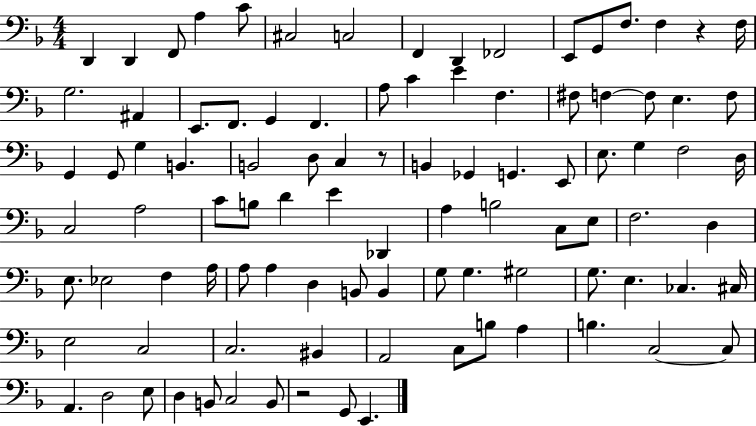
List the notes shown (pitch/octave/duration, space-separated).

D2/q D2/q F2/e A3/q C4/e C#3/h C3/h F2/q D2/q Fb2/h E2/e G2/e F3/e. F3/q R/q F3/s G3/h. A#2/q E2/e. F2/e. G2/q F2/q. A3/e C4/q E4/q F3/q. F#3/e F3/q F3/e E3/q. F3/e G2/q G2/e G3/q B2/q. B2/h D3/e C3/q R/e B2/q Gb2/q G2/q. E2/e E3/e. G3/q F3/h D3/s C3/h A3/h C4/e B3/e D4/q E4/q Db2/q A3/q B3/h C3/e E3/e F3/h. D3/q E3/e. Eb3/h F3/q A3/s A3/e A3/q D3/q B2/e B2/q G3/e G3/q. G#3/h G3/e. E3/q. Cb3/q. C#3/s E3/h C3/h C3/h. B#2/q A2/h C3/e B3/e A3/q B3/q. C3/h C3/e A2/q. D3/h E3/e D3/q B2/e C3/h B2/e R/h G2/e E2/q.